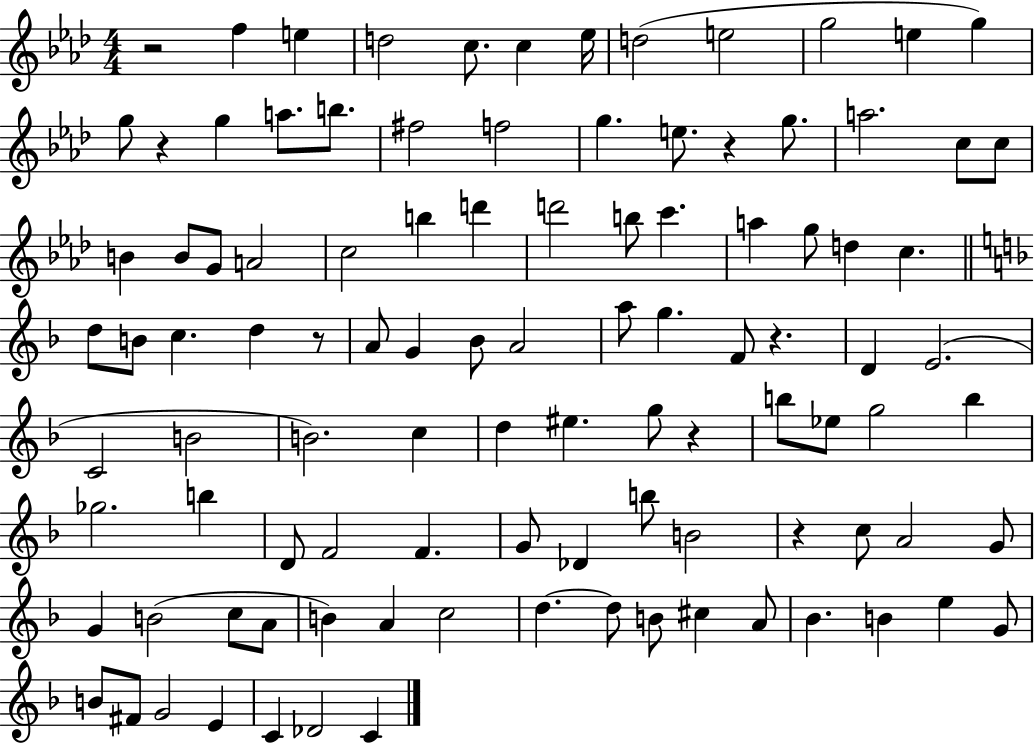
R/h F5/q E5/q D5/h C5/e. C5/q Eb5/s D5/h E5/h G5/h E5/q G5/q G5/e R/q G5/q A5/e. B5/e. F#5/h F5/h G5/q. E5/e. R/q G5/e. A5/h. C5/e C5/e B4/q B4/e G4/e A4/h C5/h B5/q D6/q D6/h B5/e C6/q. A5/q G5/e D5/q C5/q. D5/e B4/e C5/q. D5/q R/e A4/e G4/q Bb4/e A4/h A5/e G5/q. F4/e R/q. D4/q E4/h. C4/h B4/h B4/h. C5/q D5/q E#5/q. G5/e R/q B5/e Eb5/e G5/h B5/q Gb5/h. B5/q D4/e F4/h F4/q. G4/e Db4/q B5/e B4/h R/q C5/e A4/h G4/e G4/q B4/h C5/e A4/e B4/q A4/q C5/h D5/q. D5/e B4/e C#5/q A4/e Bb4/q. B4/q E5/q G4/e B4/e F#4/e G4/h E4/q C4/q Db4/h C4/q